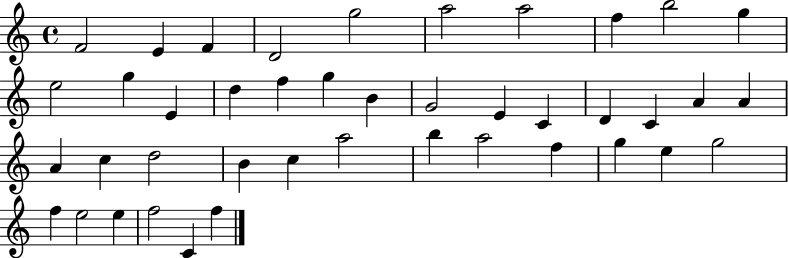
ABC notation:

X:1
T:
M:C
L:1/8
K:C
F4 E2 F2 | D4 g4 | a4 a4 | f2 b4 g2 |
e4 g2 E2 | d2 f2 g2 B2 | G4 E2 C2 | D2 C2 A2 A2 |
A2 c2 d4 | B2 c2 a4 | b2 a4 f2 | g2 e2 g4 |
f2 e4 e2 | f4 C2 f2 |]